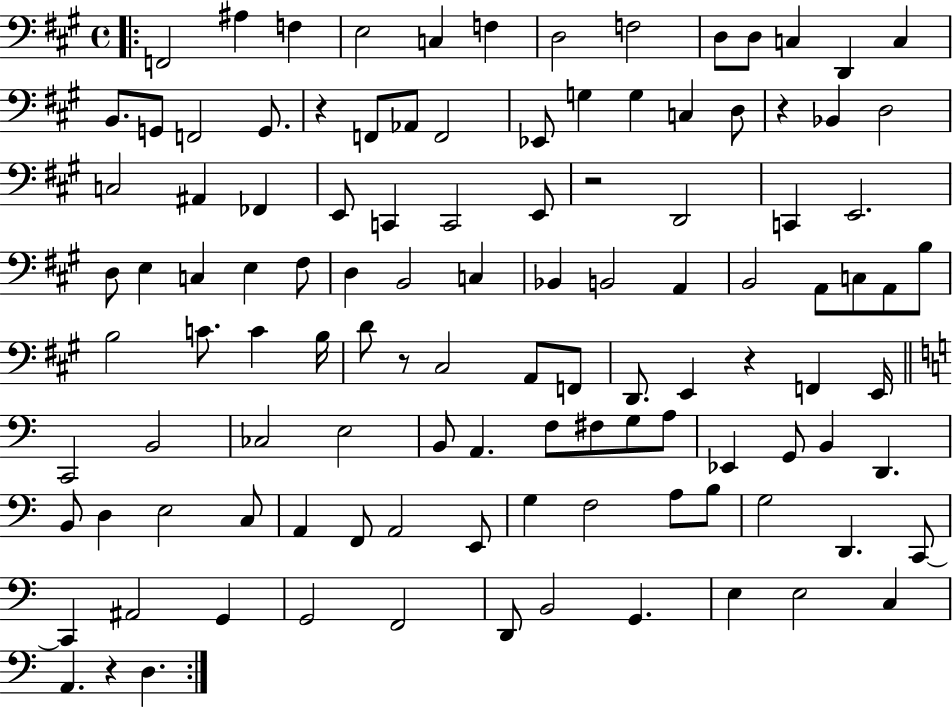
X:1
T:
M:C
L:1/8
K:A clef=bass
|: =F,,4 ^A,2 =F,2 | E,4 =C,2 =F,2 | D,4 =F,4 | D, D, =C,2 D,,2 =C,2 |
B,,3/2 =G,, =F,,4 =G,,3/2 | z2 =F,, _A,, =F,,4 | _E,, =G,2 =G,2 =C,2 D, | z2 _B,,2 D,4 |
=C,4 ^A,,2 _F,,2 | E,, =C,,2 =C,,4 E,, | z4 D,,4 | =C,,2 E,,6 |
D, E,2 =C,2 E,2 F, | D,2 B,,4 =C,2 | _B,,2 =B,,4 A,,2 | B,,4 A,, =C, A,, B, |
B,4 =C3/2 =C2 B,/2 | D z C,4 A,, =F,, | D,,3/2 E,,2 z2 =F,,2 E,,/2 ||
K:Am clef=bass
C,,4 B,,4 | _C,4 E,4 | B,, A,,3 F, ^F, G, A, | _E,,2 G,, B,,2 D,,3 |
B,, D,2 E,4 C, | A,,2 F,, A,,4 E,, | G,2 F,4 A, B, | G,4 D,,3 C,,- |
C,,2 ^A,,4 G,,2 | G,,4 F,,4 | D,, B,,4 G,,3 | E,2 E,4 C,2 |
A,,3 z2 D,3 :|